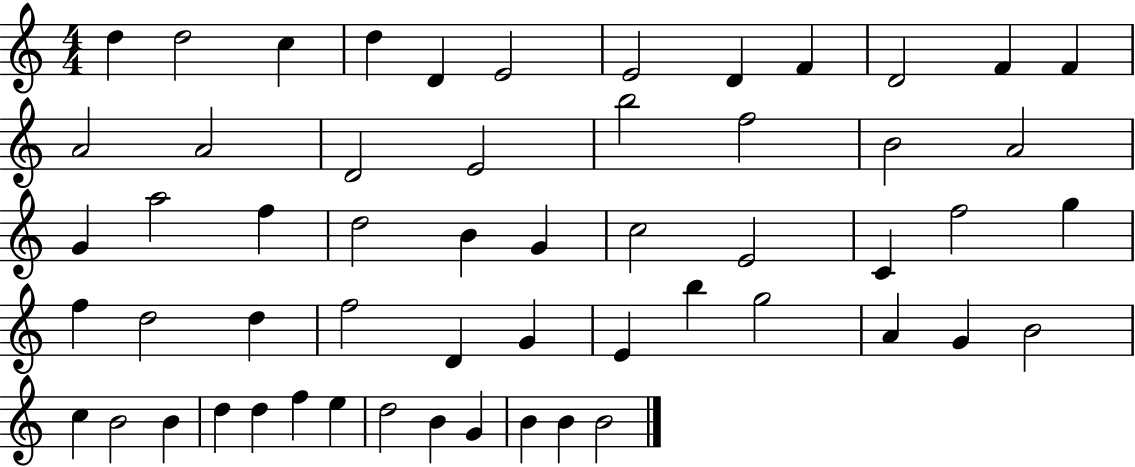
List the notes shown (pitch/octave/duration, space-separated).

D5/q D5/h C5/q D5/q D4/q E4/h E4/h D4/q F4/q D4/h F4/q F4/q A4/h A4/h D4/h E4/h B5/h F5/h B4/h A4/h G4/q A5/h F5/q D5/h B4/q G4/q C5/h E4/h C4/q F5/h G5/q F5/q D5/h D5/q F5/h D4/q G4/q E4/q B5/q G5/h A4/q G4/q B4/h C5/q B4/h B4/q D5/q D5/q F5/q E5/q D5/h B4/q G4/q B4/q B4/q B4/h